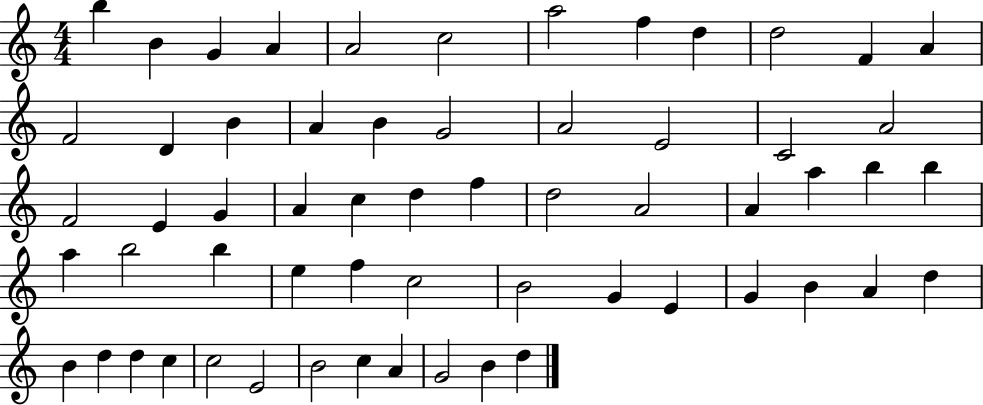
B5/q B4/q G4/q A4/q A4/h C5/h A5/h F5/q D5/q D5/h F4/q A4/q F4/h D4/q B4/q A4/q B4/q G4/h A4/h E4/h C4/h A4/h F4/h E4/q G4/q A4/q C5/q D5/q F5/q D5/h A4/h A4/q A5/q B5/q B5/q A5/q B5/h B5/q E5/q F5/q C5/h B4/h G4/q E4/q G4/q B4/q A4/q D5/q B4/q D5/q D5/q C5/q C5/h E4/h B4/h C5/q A4/q G4/h B4/q D5/q